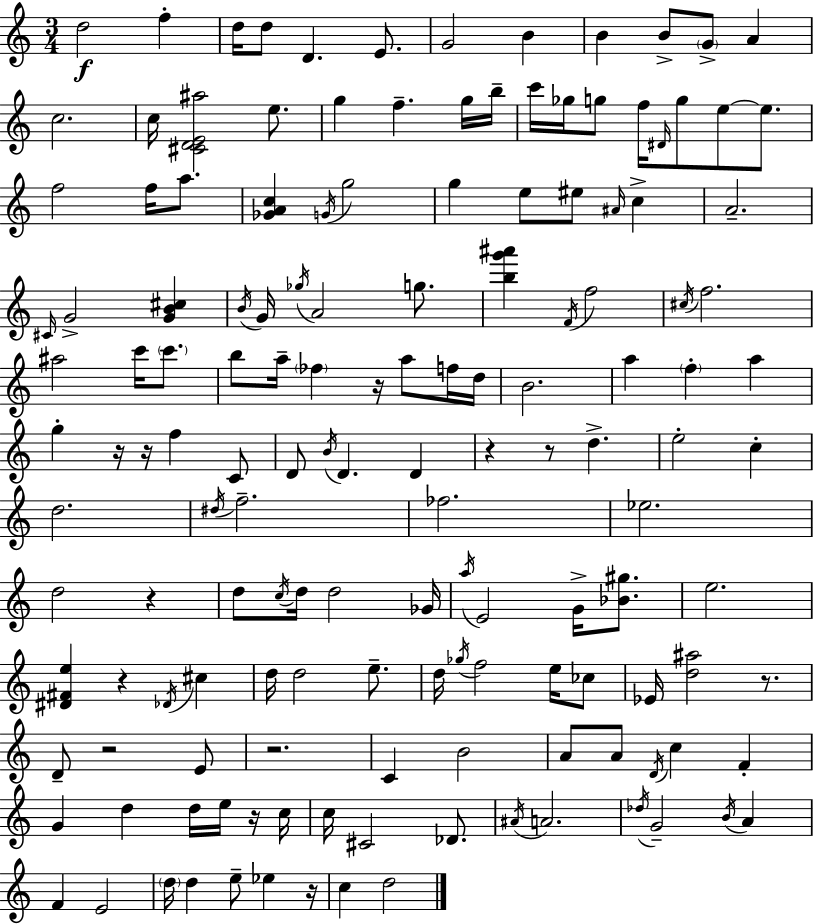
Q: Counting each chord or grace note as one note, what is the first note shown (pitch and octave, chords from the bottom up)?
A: D5